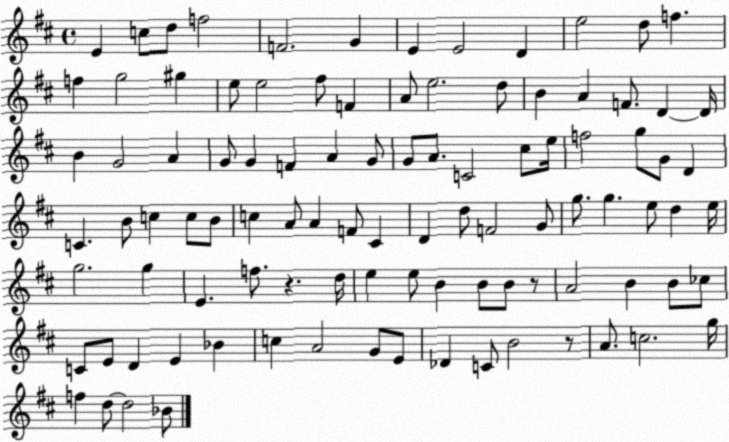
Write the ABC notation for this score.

X:1
T:
M:C
L:1/8
K:D
E2 =c d =f4 | =F6 G2 | E2 E4 D2 | e4 d =f3 |
=f2 g4 ^g2 | e e4 f =F2 | A e6 d | B2 A2 =F3/2 D2- D/2 |
B2 G4 A2 | G G2 =F2 A2 G | G A3/2 =C4 ^c e/2 | =f4 g G D2 |
=C3 B =c2 =c B | =c2 A A2 =F ^C2 | D2 d =F4 G | g3/2 g3 e d2 e/2 |
g6 g2 | E3 =f3/2 z3 d/2 | e2 e B2 B B z | A4 B2 B _c |
=C E D2 E2 _B2 | =c2 A4 G E | _D2 =C B4 z | A3/2 =c6 g/2 |
=f2 d- d4 _B |]